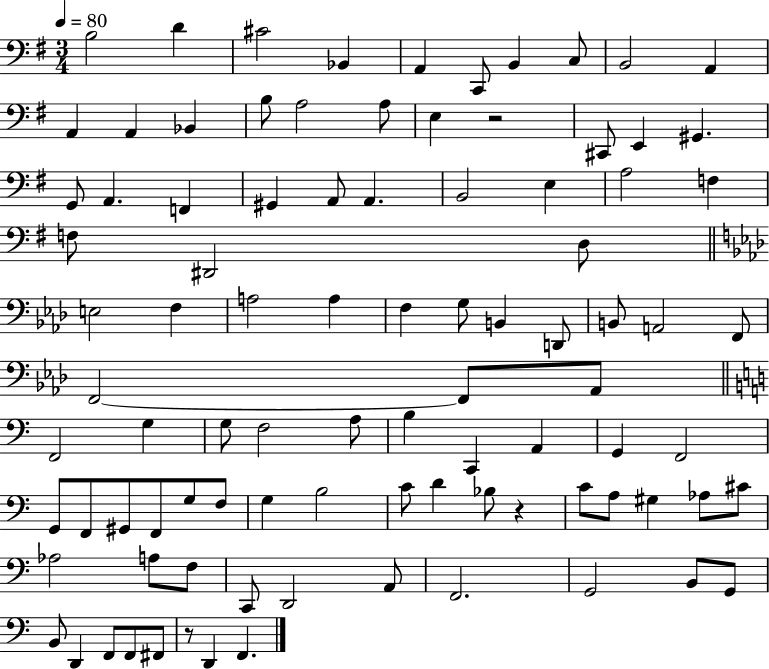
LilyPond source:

{
  \clef bass
  \numericTimeSignature
  \time 3/4
  \key g \major
  \tempo 4 = 80
  b2 d'4 | cis'2 bes,4 | a,4 c,8 b,4 c8 | b,2 a,4 | \break a,4 a,4 bes,4 | b8 a2 a8 | e4 r2 | cis,8 e,4 gis,4. | \break g,8 a,4. f,4 | gis,4 a,8 a,4. | b,2 e4 | a2 f4 | \break f8 dis,2 d8 | \bar "||" \break \key f \minor e2 f4 | a2 a4 | f4 g8 b,4 d,8 | b,8 a,2 f,8 | \break f,2~ f,8 aes,8 | \bar "||" \break \key a \minor f,2 g4 | g8 f2 a8 | b4 c,4 a,4 | g,4 f,2 | \break g,8 f,8 gis,8 f,8 g8 f8 | g4 b2 | c'8 d'4 bes8 r4 | c'8 a8 gis4 aes8 cis'8 | \break aes2 a8 f8 | c,8 d,2 a,8 | f,2. | g,2 b,8 g,8 | \break b,8 d,4 f,8 f,8 fis,8 | r8 d,4 f,4. | \bar "|."
}